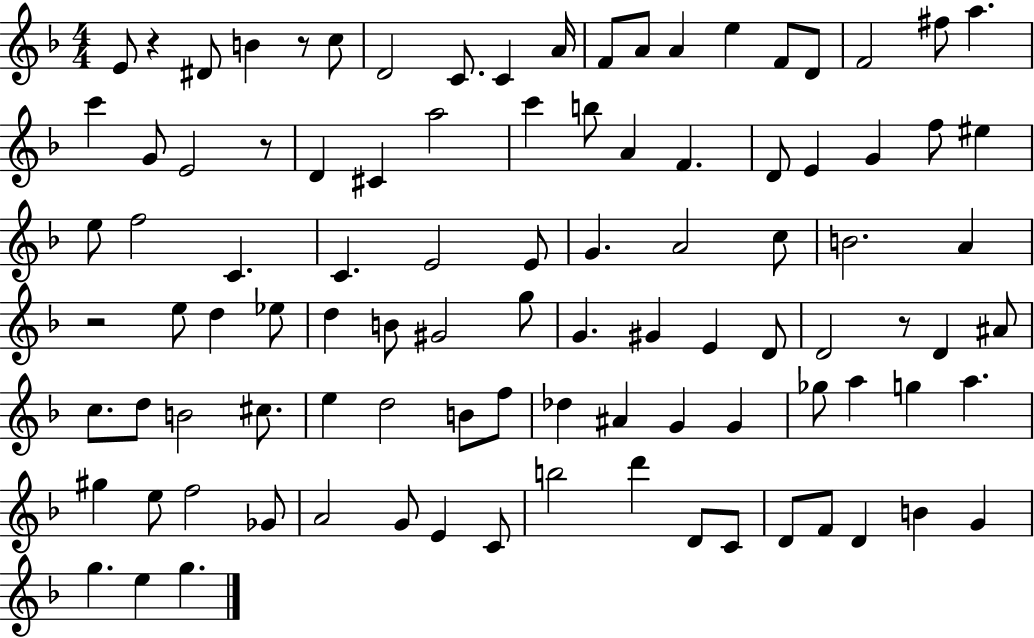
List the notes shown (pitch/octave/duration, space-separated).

E4/e R/q D#4/e B4/q R/e C5/e D4/h C4/e. C4/q A4/s F4/e A4/e A4/q E5/q F4/e D4/e F4/h F#5/e A5/q. C6/q G4/e E4/h R/e D4/q C#4/q A5/h C6/q B5/e A4/q F4/q. D4/e E4/q G4/q F5/e E#5/q E5/e F5/h C4/q. C4/q. E4/h E4/e G4/q. A4/h C5/e B4/h. A4/q R/h E5/e D5/q Eb5/e D5/q B4/e G#4/h G5/e G4/q. G#4/q E4/q D4/e D4/h R/e D4/q A#4/e C5/e. D5/e B4/h C#5/e. E5/q D5/h B4/e F5/e Db5/q A#4/q G4/q G4/q Gb5/e A5/q G5/q A5/q. G#5/q E5/e F5/h Gb4/e A4/h G4/e E4/q C4/e B5/h D6/q D4/e C4/e D4/e F4/e D4/q B4/q G4/q G5/q. E5/q G5/q.